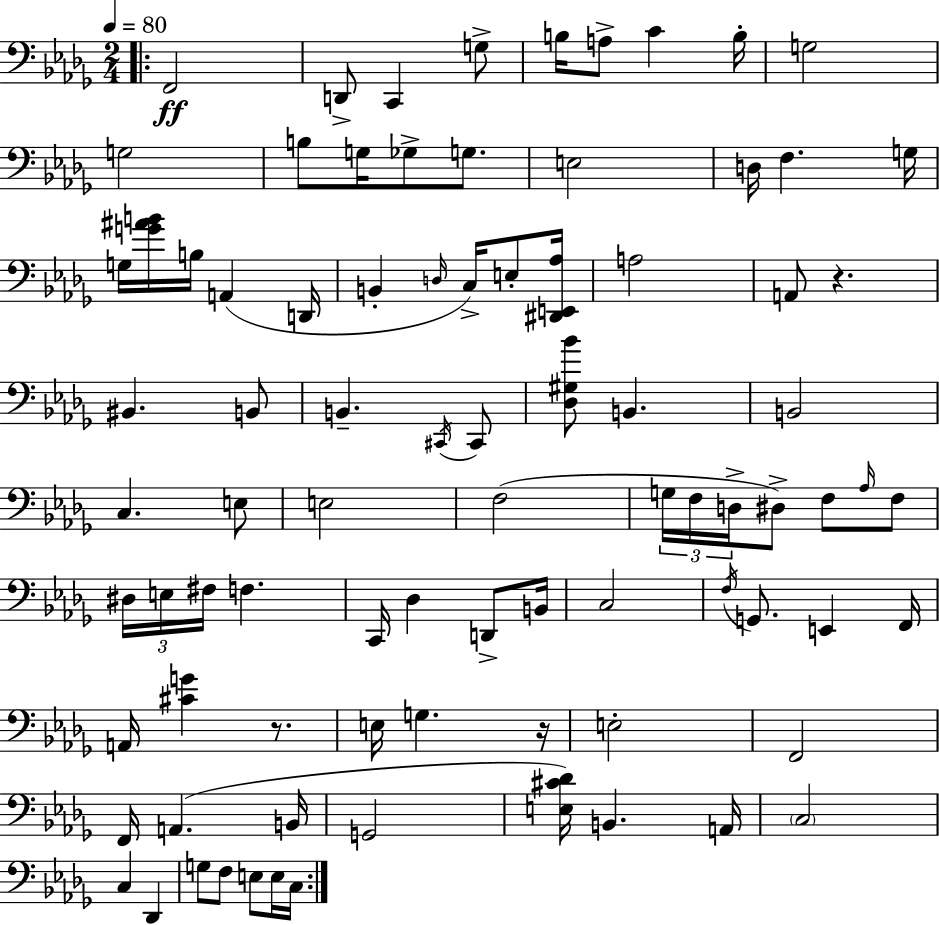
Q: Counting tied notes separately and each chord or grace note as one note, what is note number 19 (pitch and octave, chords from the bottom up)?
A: G3